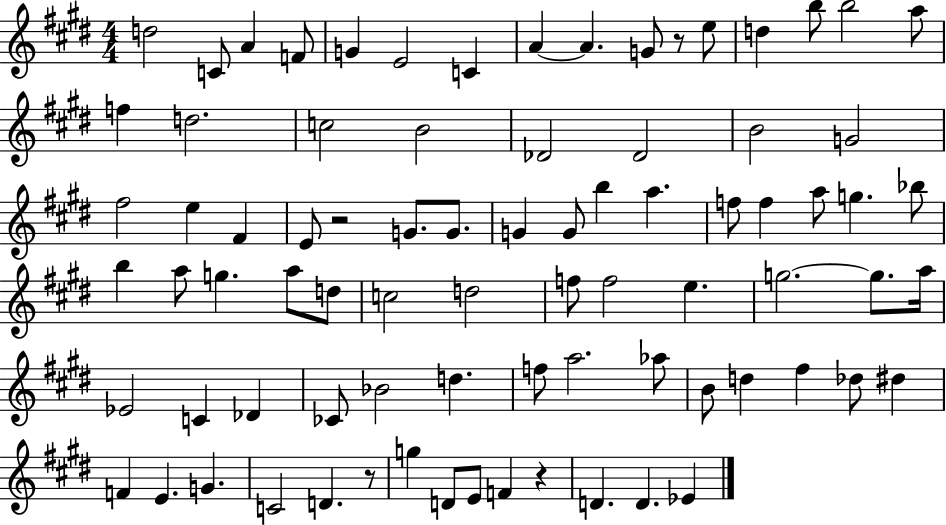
D5/h C4/e A4/q F4/e G4/q E4/h C4/q A4/q A4/q. G4/e R/e E5/e D5/q B5/e B5/h A5/e F5/q D5/h. C5/h B4/h Db4/h Db4/h B4/h G4/h F#5/h E5/q F#4/q E4/e R/h G4/e. G4/e. G4/q G4/e B5/q A5/q. F5/e F5/q A5/e G5/q. Bb5/e B5/q A5/e G5/q. A5/e D5/e C5/h D5/h F5/e F5/h E5/q. G5/h. G5/e. A5/s Eb4/h C4/q Db4/q Cb4/e Bb4/h D5/q. F5/e A5/h. Ab5/e B4/e D5/q F#5/q Db5/e D#5/q F4/q E4/q. G4/q. C4/h D4/q. R/e G5/q D4/e E4/e F4/q R/q D4/q. D4/q. Eb4/q